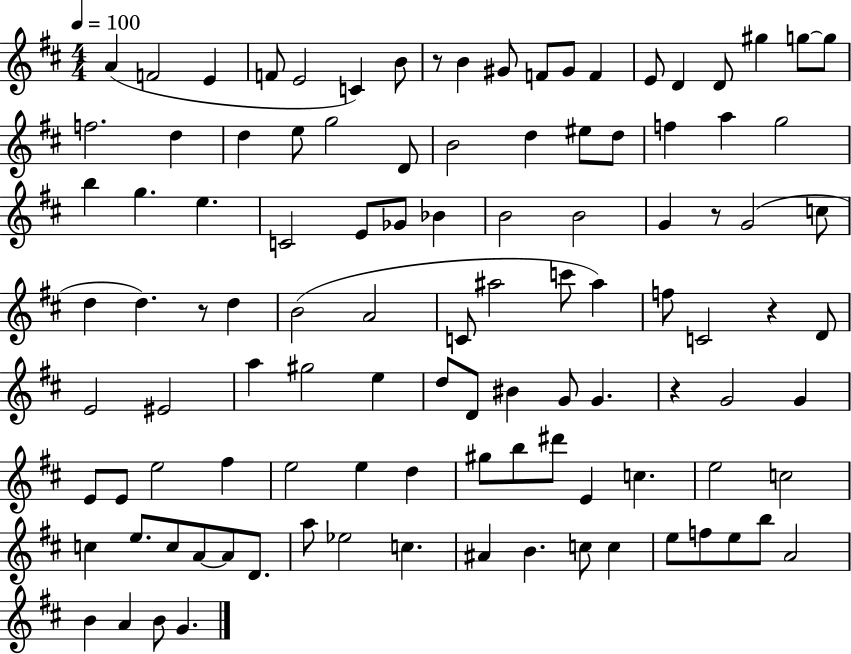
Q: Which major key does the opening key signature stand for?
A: D major